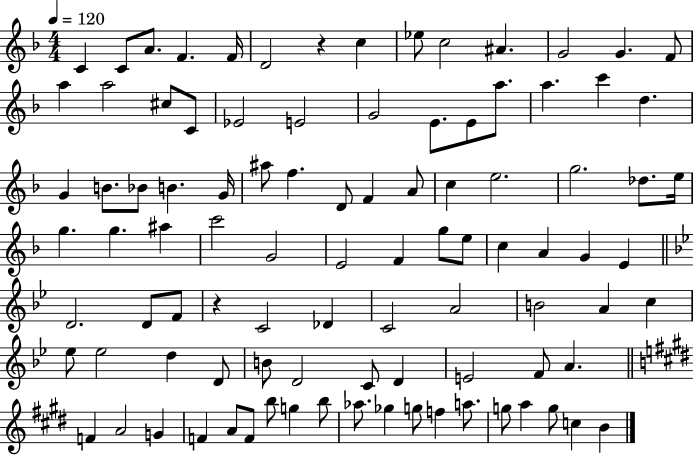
C4/q C4/e A4/e. F4/q. F4/s D4/h R/q C5/q Eb5/e C5/h A#4/q. G4/h G4/q. F4/e A5/q A5/h C#5/e C4/e Eb4/h E4/h G4/h E4/e. E4/e A5/e. A5/q. C6/q D5/q. G4/q B4/e. Bb4/e B4/q. G4/s A#5/e F5/q. D4/e F4/q A4/e C5/q E5/h. G5/h. Db5/e. E5/s G5/q. G5/q. A#5/q C6/h G4/h E4/h F4/q G5/e E5/e C5/q A4/q G4/q E4/q D4/h. D4/e F4/e R/q C4/h Db4/q C4/h A4/h B4/h A4/q C5/q Eb5/e Eb5/h D5/q D4/e B4/e D4/h C4/e D4/q E4/h F4/e A4/q. F4/q A4/h G4/q F4/q A4/e F4/e B5/e G5/q B5/e Ab5/e. Gb5/q G5/e F5/q A5/e. G5/e A5/q G5/e C5/q B4/q